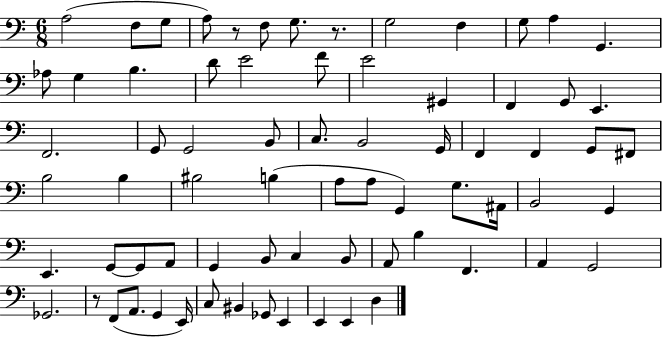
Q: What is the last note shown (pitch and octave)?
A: D3